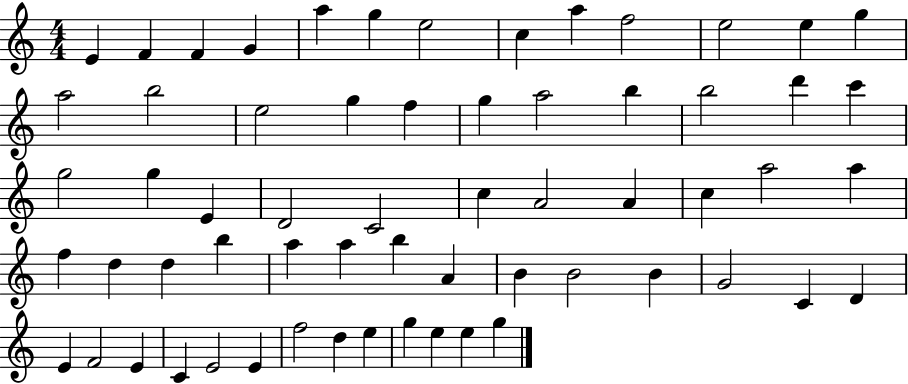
E4/q F4/q F4/q G4/q A5/q G5/q E5/h C5/q A5/q F5/h E5/h E5/q G5/q A5/h B5/h E5/h G5/q F5/q G5/q A5/h B5/q B5/h D6/q C6/q G5/h G5/q E4/q D4/h C4/h C5/q A4/h A4/q C5/q A5/h A5/q F5/q D5/q D5/q B5/q A5/q A5/q B5/q A4/q B4/q B4/h B4/q G4/h C4/q D4/q E4/q F4/h E4/q C4/q E4/h E4/q F5/h D5/q E5/q G5/q E5/q E5/q G5/q